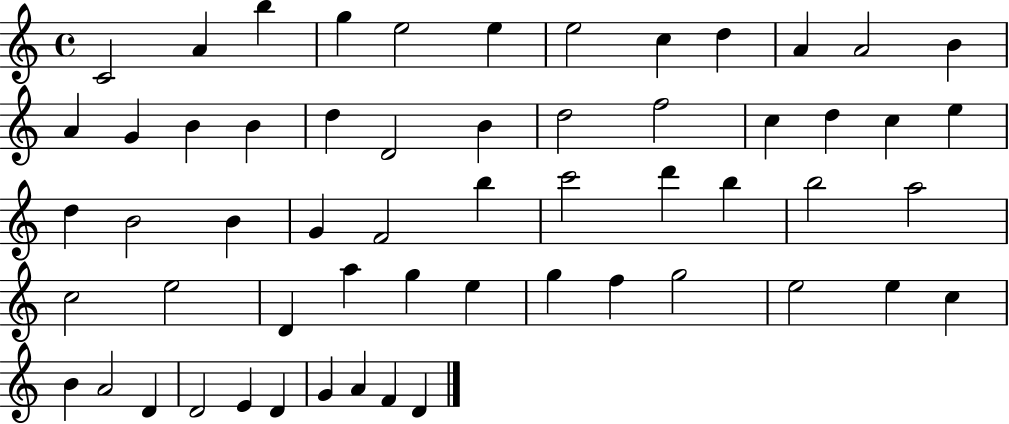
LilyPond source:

{
  \clef treble
  \time 4/4
  \defaultTimeSignature
  \key c \major
  c'2 a'4 b''4 | g''4 e''2 e''4 | e''2 c''4 d''4 | a'4 a'2 b'4 | \break a'4 g'4 b'4 b'4 | d''4 d'2 b'4 | d''2 f''2 | c''4 d''4 c''4 e''4 | \break d''4 b'2 b'4 | g'4 f'2 b''4 | c'''2 d'''4 b''4 | b''2 a''2 | \break c''2 e''2 | d'4 a''4 g''4 e''4 | g''4 f''4 g''2 | e''2 e''4 c''4 | \break b'4 a'2 d'4 | d'2 e'4 d'4 | g'4 a'4 f'4 d'4 | \bar "|."
}